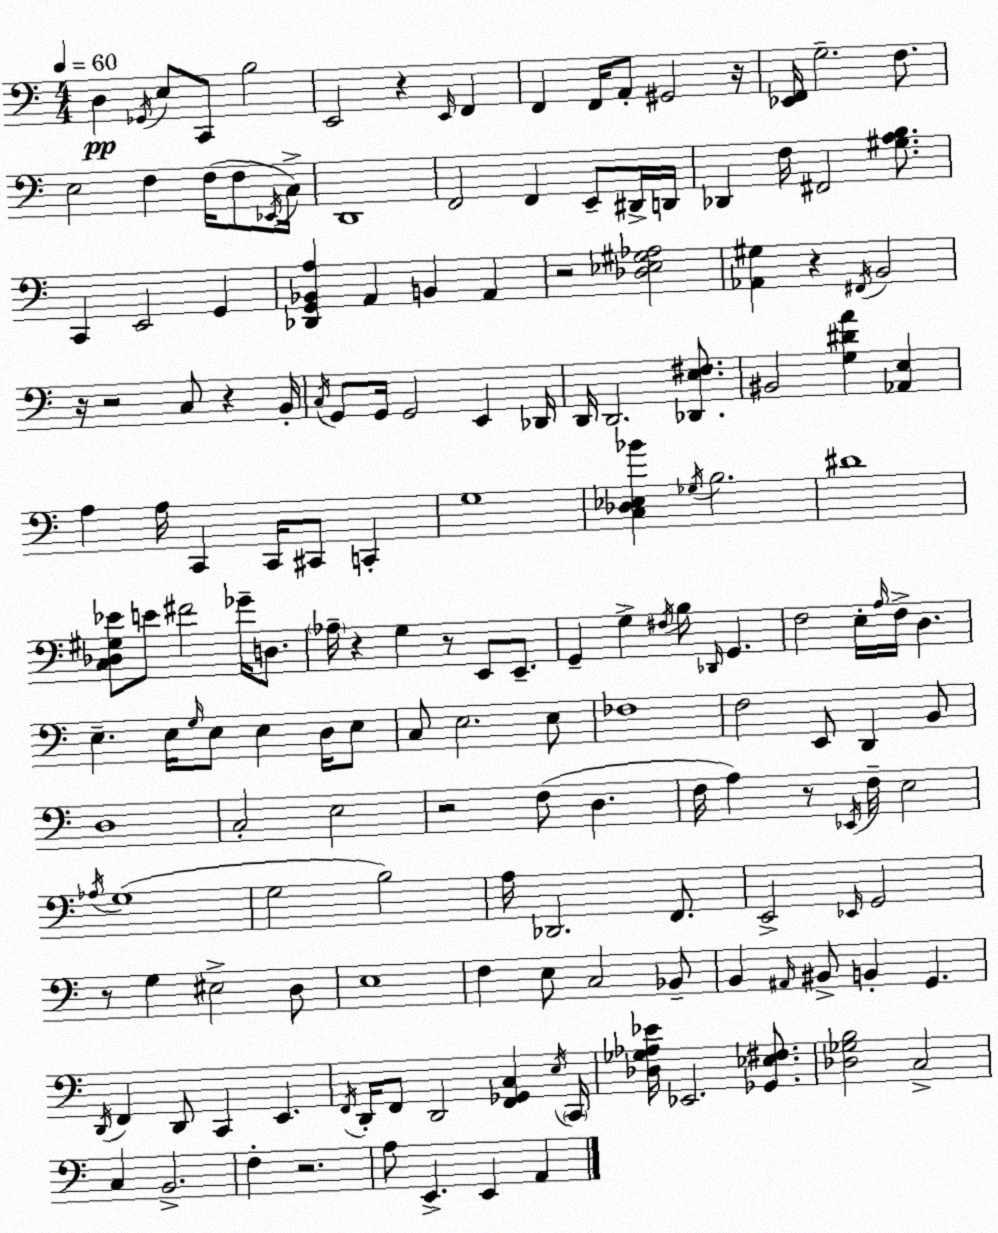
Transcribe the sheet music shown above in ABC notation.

X:1
T:
M:4/4
L:1/8
Q:1/4=60
K:C clef=bass
!pp!D,2 {/_G,,/2} E, C,, B,4 | E,,4 z2 {E,,/2} F,,2 | F,,2 F,,/2 .A,, ^G,,4 z/2 | [_E,,F,,]/2 !tenuto!G,6 F,3/2 |
E,4 F,2 (F,/2 F, {/_E,,/2} !accent!C,/2) | D,,8 | F,,4 F,,2 !tenuto!E,, !accent!^D,,/2 =D,,/2 | _D,,2 F,/2 ^F,,4 [^G,A,B,]3/2 |
C,,2 E,,4 G,,2 | [_D,,G,,_B,,A,]2 A,,2 =B,,2 A,,2 | z4 [_D,_E,^G,_A,]4 | [_A,,^G,]2 z2 {/^F,,/2} B,,4 |
z/2 z4 C, z2 .B,,/2 | {/C,/2} G,, G,,/2 G,,4 E,,2 _D,,/2 | D,,/2 D,,6 [_D,,E,^F,]3/2 | ^B,,4 [G,^DA]2 [_A,,E,]2 |
A,2 A,/2 C,,2 C,,/2 ^C,, .=C,,2 | G,8 | [C,_D,_E,_B]2 {/_G,/2} =B,6 | ^D8 |
[C,_D,^G,_E] =E ^F4 !tenuto!_G/2 =D,3/2 | !tenuto!_A,/2 z2 G,2 z E,, !tenuto!E,,3/2 | !tenuto!G,,2 !accent!G,2 {/^F,/2} B, {_D,,/2} G,,3 | F,4 .E,/2 {A,/2} !accent!F,/2 D,3 |
!tenuto!E,3 E,/2 {G,/2} E, E,2 D,/2 E, | C, E,6 E, | _F,8 | F,4 E,, D,,2 B,, |
D,8 | .C,4 E,4 | z4 (F, D,3 | F,/2 A,2) z {/_E,,/2} !tenuto!F,/2 =E,4 |
{/_A,/2} (G,8 | G,4 B,4) | A,/2 _D,,6 F,,3/2 | !accent!E,,4 {_E,,/2} G,,4 |
z G,2 !accent!^E,4 D, | E,8 | F,2 E, C,4 !tenuto!_B,, | B,,2 {^A,,/2} !accent!^B,, .=B,,2 G,,3 |
{/D,,/2} F,,2 D,, C,,2 E,,3 | {/F,,/2} .D,,/2 F,, D,,4 [F,,_G,,C,]2 {/E,/2} C,,/2 | [_D,_G,_A,_E]/2 _E,,6 [_G,,_E,^F,]3/2 | [_D,_G,B,]4 !accent!C,4 |
C,2 !accent!B,,6 | .F,2 z6 | A, !accent!E,,3 E,,2 A,,2 |]